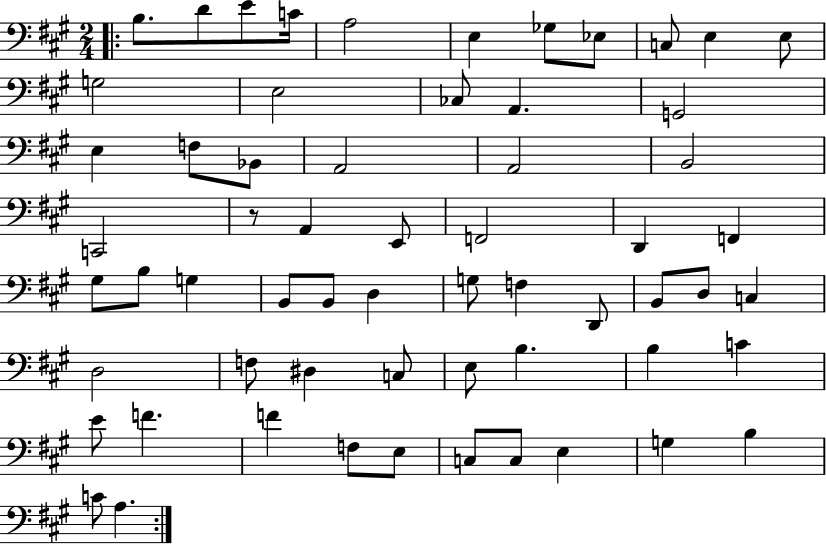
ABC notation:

X:1
T:
M:2/4
L:1/8
K:A clef=bass
|: B,3/2 D E =C/2 | A,4 | E,2 _G, _E, | =C, E,2 E, |
=G,4 | E,4 | _C, A,,3 | =G,,4 |
E,2 =F, _B,, | A,,4 | A,,4 | B,,4 |
=C,,4 | z A,,2 E,, | =F,,4 | D,,2 =F,,2 |
G, B, =G,2 | B,, B,, D,2 | =G, =F,2 D,, | B,, D, =C,2 |
D,4 | =F, ^D,2 =C, | E, B,3 | B,2 =C2 |
E =F3 | =F2 =F, E, | =C, =C, E,2 | =G,2 B,2 |
=C A,3 :|